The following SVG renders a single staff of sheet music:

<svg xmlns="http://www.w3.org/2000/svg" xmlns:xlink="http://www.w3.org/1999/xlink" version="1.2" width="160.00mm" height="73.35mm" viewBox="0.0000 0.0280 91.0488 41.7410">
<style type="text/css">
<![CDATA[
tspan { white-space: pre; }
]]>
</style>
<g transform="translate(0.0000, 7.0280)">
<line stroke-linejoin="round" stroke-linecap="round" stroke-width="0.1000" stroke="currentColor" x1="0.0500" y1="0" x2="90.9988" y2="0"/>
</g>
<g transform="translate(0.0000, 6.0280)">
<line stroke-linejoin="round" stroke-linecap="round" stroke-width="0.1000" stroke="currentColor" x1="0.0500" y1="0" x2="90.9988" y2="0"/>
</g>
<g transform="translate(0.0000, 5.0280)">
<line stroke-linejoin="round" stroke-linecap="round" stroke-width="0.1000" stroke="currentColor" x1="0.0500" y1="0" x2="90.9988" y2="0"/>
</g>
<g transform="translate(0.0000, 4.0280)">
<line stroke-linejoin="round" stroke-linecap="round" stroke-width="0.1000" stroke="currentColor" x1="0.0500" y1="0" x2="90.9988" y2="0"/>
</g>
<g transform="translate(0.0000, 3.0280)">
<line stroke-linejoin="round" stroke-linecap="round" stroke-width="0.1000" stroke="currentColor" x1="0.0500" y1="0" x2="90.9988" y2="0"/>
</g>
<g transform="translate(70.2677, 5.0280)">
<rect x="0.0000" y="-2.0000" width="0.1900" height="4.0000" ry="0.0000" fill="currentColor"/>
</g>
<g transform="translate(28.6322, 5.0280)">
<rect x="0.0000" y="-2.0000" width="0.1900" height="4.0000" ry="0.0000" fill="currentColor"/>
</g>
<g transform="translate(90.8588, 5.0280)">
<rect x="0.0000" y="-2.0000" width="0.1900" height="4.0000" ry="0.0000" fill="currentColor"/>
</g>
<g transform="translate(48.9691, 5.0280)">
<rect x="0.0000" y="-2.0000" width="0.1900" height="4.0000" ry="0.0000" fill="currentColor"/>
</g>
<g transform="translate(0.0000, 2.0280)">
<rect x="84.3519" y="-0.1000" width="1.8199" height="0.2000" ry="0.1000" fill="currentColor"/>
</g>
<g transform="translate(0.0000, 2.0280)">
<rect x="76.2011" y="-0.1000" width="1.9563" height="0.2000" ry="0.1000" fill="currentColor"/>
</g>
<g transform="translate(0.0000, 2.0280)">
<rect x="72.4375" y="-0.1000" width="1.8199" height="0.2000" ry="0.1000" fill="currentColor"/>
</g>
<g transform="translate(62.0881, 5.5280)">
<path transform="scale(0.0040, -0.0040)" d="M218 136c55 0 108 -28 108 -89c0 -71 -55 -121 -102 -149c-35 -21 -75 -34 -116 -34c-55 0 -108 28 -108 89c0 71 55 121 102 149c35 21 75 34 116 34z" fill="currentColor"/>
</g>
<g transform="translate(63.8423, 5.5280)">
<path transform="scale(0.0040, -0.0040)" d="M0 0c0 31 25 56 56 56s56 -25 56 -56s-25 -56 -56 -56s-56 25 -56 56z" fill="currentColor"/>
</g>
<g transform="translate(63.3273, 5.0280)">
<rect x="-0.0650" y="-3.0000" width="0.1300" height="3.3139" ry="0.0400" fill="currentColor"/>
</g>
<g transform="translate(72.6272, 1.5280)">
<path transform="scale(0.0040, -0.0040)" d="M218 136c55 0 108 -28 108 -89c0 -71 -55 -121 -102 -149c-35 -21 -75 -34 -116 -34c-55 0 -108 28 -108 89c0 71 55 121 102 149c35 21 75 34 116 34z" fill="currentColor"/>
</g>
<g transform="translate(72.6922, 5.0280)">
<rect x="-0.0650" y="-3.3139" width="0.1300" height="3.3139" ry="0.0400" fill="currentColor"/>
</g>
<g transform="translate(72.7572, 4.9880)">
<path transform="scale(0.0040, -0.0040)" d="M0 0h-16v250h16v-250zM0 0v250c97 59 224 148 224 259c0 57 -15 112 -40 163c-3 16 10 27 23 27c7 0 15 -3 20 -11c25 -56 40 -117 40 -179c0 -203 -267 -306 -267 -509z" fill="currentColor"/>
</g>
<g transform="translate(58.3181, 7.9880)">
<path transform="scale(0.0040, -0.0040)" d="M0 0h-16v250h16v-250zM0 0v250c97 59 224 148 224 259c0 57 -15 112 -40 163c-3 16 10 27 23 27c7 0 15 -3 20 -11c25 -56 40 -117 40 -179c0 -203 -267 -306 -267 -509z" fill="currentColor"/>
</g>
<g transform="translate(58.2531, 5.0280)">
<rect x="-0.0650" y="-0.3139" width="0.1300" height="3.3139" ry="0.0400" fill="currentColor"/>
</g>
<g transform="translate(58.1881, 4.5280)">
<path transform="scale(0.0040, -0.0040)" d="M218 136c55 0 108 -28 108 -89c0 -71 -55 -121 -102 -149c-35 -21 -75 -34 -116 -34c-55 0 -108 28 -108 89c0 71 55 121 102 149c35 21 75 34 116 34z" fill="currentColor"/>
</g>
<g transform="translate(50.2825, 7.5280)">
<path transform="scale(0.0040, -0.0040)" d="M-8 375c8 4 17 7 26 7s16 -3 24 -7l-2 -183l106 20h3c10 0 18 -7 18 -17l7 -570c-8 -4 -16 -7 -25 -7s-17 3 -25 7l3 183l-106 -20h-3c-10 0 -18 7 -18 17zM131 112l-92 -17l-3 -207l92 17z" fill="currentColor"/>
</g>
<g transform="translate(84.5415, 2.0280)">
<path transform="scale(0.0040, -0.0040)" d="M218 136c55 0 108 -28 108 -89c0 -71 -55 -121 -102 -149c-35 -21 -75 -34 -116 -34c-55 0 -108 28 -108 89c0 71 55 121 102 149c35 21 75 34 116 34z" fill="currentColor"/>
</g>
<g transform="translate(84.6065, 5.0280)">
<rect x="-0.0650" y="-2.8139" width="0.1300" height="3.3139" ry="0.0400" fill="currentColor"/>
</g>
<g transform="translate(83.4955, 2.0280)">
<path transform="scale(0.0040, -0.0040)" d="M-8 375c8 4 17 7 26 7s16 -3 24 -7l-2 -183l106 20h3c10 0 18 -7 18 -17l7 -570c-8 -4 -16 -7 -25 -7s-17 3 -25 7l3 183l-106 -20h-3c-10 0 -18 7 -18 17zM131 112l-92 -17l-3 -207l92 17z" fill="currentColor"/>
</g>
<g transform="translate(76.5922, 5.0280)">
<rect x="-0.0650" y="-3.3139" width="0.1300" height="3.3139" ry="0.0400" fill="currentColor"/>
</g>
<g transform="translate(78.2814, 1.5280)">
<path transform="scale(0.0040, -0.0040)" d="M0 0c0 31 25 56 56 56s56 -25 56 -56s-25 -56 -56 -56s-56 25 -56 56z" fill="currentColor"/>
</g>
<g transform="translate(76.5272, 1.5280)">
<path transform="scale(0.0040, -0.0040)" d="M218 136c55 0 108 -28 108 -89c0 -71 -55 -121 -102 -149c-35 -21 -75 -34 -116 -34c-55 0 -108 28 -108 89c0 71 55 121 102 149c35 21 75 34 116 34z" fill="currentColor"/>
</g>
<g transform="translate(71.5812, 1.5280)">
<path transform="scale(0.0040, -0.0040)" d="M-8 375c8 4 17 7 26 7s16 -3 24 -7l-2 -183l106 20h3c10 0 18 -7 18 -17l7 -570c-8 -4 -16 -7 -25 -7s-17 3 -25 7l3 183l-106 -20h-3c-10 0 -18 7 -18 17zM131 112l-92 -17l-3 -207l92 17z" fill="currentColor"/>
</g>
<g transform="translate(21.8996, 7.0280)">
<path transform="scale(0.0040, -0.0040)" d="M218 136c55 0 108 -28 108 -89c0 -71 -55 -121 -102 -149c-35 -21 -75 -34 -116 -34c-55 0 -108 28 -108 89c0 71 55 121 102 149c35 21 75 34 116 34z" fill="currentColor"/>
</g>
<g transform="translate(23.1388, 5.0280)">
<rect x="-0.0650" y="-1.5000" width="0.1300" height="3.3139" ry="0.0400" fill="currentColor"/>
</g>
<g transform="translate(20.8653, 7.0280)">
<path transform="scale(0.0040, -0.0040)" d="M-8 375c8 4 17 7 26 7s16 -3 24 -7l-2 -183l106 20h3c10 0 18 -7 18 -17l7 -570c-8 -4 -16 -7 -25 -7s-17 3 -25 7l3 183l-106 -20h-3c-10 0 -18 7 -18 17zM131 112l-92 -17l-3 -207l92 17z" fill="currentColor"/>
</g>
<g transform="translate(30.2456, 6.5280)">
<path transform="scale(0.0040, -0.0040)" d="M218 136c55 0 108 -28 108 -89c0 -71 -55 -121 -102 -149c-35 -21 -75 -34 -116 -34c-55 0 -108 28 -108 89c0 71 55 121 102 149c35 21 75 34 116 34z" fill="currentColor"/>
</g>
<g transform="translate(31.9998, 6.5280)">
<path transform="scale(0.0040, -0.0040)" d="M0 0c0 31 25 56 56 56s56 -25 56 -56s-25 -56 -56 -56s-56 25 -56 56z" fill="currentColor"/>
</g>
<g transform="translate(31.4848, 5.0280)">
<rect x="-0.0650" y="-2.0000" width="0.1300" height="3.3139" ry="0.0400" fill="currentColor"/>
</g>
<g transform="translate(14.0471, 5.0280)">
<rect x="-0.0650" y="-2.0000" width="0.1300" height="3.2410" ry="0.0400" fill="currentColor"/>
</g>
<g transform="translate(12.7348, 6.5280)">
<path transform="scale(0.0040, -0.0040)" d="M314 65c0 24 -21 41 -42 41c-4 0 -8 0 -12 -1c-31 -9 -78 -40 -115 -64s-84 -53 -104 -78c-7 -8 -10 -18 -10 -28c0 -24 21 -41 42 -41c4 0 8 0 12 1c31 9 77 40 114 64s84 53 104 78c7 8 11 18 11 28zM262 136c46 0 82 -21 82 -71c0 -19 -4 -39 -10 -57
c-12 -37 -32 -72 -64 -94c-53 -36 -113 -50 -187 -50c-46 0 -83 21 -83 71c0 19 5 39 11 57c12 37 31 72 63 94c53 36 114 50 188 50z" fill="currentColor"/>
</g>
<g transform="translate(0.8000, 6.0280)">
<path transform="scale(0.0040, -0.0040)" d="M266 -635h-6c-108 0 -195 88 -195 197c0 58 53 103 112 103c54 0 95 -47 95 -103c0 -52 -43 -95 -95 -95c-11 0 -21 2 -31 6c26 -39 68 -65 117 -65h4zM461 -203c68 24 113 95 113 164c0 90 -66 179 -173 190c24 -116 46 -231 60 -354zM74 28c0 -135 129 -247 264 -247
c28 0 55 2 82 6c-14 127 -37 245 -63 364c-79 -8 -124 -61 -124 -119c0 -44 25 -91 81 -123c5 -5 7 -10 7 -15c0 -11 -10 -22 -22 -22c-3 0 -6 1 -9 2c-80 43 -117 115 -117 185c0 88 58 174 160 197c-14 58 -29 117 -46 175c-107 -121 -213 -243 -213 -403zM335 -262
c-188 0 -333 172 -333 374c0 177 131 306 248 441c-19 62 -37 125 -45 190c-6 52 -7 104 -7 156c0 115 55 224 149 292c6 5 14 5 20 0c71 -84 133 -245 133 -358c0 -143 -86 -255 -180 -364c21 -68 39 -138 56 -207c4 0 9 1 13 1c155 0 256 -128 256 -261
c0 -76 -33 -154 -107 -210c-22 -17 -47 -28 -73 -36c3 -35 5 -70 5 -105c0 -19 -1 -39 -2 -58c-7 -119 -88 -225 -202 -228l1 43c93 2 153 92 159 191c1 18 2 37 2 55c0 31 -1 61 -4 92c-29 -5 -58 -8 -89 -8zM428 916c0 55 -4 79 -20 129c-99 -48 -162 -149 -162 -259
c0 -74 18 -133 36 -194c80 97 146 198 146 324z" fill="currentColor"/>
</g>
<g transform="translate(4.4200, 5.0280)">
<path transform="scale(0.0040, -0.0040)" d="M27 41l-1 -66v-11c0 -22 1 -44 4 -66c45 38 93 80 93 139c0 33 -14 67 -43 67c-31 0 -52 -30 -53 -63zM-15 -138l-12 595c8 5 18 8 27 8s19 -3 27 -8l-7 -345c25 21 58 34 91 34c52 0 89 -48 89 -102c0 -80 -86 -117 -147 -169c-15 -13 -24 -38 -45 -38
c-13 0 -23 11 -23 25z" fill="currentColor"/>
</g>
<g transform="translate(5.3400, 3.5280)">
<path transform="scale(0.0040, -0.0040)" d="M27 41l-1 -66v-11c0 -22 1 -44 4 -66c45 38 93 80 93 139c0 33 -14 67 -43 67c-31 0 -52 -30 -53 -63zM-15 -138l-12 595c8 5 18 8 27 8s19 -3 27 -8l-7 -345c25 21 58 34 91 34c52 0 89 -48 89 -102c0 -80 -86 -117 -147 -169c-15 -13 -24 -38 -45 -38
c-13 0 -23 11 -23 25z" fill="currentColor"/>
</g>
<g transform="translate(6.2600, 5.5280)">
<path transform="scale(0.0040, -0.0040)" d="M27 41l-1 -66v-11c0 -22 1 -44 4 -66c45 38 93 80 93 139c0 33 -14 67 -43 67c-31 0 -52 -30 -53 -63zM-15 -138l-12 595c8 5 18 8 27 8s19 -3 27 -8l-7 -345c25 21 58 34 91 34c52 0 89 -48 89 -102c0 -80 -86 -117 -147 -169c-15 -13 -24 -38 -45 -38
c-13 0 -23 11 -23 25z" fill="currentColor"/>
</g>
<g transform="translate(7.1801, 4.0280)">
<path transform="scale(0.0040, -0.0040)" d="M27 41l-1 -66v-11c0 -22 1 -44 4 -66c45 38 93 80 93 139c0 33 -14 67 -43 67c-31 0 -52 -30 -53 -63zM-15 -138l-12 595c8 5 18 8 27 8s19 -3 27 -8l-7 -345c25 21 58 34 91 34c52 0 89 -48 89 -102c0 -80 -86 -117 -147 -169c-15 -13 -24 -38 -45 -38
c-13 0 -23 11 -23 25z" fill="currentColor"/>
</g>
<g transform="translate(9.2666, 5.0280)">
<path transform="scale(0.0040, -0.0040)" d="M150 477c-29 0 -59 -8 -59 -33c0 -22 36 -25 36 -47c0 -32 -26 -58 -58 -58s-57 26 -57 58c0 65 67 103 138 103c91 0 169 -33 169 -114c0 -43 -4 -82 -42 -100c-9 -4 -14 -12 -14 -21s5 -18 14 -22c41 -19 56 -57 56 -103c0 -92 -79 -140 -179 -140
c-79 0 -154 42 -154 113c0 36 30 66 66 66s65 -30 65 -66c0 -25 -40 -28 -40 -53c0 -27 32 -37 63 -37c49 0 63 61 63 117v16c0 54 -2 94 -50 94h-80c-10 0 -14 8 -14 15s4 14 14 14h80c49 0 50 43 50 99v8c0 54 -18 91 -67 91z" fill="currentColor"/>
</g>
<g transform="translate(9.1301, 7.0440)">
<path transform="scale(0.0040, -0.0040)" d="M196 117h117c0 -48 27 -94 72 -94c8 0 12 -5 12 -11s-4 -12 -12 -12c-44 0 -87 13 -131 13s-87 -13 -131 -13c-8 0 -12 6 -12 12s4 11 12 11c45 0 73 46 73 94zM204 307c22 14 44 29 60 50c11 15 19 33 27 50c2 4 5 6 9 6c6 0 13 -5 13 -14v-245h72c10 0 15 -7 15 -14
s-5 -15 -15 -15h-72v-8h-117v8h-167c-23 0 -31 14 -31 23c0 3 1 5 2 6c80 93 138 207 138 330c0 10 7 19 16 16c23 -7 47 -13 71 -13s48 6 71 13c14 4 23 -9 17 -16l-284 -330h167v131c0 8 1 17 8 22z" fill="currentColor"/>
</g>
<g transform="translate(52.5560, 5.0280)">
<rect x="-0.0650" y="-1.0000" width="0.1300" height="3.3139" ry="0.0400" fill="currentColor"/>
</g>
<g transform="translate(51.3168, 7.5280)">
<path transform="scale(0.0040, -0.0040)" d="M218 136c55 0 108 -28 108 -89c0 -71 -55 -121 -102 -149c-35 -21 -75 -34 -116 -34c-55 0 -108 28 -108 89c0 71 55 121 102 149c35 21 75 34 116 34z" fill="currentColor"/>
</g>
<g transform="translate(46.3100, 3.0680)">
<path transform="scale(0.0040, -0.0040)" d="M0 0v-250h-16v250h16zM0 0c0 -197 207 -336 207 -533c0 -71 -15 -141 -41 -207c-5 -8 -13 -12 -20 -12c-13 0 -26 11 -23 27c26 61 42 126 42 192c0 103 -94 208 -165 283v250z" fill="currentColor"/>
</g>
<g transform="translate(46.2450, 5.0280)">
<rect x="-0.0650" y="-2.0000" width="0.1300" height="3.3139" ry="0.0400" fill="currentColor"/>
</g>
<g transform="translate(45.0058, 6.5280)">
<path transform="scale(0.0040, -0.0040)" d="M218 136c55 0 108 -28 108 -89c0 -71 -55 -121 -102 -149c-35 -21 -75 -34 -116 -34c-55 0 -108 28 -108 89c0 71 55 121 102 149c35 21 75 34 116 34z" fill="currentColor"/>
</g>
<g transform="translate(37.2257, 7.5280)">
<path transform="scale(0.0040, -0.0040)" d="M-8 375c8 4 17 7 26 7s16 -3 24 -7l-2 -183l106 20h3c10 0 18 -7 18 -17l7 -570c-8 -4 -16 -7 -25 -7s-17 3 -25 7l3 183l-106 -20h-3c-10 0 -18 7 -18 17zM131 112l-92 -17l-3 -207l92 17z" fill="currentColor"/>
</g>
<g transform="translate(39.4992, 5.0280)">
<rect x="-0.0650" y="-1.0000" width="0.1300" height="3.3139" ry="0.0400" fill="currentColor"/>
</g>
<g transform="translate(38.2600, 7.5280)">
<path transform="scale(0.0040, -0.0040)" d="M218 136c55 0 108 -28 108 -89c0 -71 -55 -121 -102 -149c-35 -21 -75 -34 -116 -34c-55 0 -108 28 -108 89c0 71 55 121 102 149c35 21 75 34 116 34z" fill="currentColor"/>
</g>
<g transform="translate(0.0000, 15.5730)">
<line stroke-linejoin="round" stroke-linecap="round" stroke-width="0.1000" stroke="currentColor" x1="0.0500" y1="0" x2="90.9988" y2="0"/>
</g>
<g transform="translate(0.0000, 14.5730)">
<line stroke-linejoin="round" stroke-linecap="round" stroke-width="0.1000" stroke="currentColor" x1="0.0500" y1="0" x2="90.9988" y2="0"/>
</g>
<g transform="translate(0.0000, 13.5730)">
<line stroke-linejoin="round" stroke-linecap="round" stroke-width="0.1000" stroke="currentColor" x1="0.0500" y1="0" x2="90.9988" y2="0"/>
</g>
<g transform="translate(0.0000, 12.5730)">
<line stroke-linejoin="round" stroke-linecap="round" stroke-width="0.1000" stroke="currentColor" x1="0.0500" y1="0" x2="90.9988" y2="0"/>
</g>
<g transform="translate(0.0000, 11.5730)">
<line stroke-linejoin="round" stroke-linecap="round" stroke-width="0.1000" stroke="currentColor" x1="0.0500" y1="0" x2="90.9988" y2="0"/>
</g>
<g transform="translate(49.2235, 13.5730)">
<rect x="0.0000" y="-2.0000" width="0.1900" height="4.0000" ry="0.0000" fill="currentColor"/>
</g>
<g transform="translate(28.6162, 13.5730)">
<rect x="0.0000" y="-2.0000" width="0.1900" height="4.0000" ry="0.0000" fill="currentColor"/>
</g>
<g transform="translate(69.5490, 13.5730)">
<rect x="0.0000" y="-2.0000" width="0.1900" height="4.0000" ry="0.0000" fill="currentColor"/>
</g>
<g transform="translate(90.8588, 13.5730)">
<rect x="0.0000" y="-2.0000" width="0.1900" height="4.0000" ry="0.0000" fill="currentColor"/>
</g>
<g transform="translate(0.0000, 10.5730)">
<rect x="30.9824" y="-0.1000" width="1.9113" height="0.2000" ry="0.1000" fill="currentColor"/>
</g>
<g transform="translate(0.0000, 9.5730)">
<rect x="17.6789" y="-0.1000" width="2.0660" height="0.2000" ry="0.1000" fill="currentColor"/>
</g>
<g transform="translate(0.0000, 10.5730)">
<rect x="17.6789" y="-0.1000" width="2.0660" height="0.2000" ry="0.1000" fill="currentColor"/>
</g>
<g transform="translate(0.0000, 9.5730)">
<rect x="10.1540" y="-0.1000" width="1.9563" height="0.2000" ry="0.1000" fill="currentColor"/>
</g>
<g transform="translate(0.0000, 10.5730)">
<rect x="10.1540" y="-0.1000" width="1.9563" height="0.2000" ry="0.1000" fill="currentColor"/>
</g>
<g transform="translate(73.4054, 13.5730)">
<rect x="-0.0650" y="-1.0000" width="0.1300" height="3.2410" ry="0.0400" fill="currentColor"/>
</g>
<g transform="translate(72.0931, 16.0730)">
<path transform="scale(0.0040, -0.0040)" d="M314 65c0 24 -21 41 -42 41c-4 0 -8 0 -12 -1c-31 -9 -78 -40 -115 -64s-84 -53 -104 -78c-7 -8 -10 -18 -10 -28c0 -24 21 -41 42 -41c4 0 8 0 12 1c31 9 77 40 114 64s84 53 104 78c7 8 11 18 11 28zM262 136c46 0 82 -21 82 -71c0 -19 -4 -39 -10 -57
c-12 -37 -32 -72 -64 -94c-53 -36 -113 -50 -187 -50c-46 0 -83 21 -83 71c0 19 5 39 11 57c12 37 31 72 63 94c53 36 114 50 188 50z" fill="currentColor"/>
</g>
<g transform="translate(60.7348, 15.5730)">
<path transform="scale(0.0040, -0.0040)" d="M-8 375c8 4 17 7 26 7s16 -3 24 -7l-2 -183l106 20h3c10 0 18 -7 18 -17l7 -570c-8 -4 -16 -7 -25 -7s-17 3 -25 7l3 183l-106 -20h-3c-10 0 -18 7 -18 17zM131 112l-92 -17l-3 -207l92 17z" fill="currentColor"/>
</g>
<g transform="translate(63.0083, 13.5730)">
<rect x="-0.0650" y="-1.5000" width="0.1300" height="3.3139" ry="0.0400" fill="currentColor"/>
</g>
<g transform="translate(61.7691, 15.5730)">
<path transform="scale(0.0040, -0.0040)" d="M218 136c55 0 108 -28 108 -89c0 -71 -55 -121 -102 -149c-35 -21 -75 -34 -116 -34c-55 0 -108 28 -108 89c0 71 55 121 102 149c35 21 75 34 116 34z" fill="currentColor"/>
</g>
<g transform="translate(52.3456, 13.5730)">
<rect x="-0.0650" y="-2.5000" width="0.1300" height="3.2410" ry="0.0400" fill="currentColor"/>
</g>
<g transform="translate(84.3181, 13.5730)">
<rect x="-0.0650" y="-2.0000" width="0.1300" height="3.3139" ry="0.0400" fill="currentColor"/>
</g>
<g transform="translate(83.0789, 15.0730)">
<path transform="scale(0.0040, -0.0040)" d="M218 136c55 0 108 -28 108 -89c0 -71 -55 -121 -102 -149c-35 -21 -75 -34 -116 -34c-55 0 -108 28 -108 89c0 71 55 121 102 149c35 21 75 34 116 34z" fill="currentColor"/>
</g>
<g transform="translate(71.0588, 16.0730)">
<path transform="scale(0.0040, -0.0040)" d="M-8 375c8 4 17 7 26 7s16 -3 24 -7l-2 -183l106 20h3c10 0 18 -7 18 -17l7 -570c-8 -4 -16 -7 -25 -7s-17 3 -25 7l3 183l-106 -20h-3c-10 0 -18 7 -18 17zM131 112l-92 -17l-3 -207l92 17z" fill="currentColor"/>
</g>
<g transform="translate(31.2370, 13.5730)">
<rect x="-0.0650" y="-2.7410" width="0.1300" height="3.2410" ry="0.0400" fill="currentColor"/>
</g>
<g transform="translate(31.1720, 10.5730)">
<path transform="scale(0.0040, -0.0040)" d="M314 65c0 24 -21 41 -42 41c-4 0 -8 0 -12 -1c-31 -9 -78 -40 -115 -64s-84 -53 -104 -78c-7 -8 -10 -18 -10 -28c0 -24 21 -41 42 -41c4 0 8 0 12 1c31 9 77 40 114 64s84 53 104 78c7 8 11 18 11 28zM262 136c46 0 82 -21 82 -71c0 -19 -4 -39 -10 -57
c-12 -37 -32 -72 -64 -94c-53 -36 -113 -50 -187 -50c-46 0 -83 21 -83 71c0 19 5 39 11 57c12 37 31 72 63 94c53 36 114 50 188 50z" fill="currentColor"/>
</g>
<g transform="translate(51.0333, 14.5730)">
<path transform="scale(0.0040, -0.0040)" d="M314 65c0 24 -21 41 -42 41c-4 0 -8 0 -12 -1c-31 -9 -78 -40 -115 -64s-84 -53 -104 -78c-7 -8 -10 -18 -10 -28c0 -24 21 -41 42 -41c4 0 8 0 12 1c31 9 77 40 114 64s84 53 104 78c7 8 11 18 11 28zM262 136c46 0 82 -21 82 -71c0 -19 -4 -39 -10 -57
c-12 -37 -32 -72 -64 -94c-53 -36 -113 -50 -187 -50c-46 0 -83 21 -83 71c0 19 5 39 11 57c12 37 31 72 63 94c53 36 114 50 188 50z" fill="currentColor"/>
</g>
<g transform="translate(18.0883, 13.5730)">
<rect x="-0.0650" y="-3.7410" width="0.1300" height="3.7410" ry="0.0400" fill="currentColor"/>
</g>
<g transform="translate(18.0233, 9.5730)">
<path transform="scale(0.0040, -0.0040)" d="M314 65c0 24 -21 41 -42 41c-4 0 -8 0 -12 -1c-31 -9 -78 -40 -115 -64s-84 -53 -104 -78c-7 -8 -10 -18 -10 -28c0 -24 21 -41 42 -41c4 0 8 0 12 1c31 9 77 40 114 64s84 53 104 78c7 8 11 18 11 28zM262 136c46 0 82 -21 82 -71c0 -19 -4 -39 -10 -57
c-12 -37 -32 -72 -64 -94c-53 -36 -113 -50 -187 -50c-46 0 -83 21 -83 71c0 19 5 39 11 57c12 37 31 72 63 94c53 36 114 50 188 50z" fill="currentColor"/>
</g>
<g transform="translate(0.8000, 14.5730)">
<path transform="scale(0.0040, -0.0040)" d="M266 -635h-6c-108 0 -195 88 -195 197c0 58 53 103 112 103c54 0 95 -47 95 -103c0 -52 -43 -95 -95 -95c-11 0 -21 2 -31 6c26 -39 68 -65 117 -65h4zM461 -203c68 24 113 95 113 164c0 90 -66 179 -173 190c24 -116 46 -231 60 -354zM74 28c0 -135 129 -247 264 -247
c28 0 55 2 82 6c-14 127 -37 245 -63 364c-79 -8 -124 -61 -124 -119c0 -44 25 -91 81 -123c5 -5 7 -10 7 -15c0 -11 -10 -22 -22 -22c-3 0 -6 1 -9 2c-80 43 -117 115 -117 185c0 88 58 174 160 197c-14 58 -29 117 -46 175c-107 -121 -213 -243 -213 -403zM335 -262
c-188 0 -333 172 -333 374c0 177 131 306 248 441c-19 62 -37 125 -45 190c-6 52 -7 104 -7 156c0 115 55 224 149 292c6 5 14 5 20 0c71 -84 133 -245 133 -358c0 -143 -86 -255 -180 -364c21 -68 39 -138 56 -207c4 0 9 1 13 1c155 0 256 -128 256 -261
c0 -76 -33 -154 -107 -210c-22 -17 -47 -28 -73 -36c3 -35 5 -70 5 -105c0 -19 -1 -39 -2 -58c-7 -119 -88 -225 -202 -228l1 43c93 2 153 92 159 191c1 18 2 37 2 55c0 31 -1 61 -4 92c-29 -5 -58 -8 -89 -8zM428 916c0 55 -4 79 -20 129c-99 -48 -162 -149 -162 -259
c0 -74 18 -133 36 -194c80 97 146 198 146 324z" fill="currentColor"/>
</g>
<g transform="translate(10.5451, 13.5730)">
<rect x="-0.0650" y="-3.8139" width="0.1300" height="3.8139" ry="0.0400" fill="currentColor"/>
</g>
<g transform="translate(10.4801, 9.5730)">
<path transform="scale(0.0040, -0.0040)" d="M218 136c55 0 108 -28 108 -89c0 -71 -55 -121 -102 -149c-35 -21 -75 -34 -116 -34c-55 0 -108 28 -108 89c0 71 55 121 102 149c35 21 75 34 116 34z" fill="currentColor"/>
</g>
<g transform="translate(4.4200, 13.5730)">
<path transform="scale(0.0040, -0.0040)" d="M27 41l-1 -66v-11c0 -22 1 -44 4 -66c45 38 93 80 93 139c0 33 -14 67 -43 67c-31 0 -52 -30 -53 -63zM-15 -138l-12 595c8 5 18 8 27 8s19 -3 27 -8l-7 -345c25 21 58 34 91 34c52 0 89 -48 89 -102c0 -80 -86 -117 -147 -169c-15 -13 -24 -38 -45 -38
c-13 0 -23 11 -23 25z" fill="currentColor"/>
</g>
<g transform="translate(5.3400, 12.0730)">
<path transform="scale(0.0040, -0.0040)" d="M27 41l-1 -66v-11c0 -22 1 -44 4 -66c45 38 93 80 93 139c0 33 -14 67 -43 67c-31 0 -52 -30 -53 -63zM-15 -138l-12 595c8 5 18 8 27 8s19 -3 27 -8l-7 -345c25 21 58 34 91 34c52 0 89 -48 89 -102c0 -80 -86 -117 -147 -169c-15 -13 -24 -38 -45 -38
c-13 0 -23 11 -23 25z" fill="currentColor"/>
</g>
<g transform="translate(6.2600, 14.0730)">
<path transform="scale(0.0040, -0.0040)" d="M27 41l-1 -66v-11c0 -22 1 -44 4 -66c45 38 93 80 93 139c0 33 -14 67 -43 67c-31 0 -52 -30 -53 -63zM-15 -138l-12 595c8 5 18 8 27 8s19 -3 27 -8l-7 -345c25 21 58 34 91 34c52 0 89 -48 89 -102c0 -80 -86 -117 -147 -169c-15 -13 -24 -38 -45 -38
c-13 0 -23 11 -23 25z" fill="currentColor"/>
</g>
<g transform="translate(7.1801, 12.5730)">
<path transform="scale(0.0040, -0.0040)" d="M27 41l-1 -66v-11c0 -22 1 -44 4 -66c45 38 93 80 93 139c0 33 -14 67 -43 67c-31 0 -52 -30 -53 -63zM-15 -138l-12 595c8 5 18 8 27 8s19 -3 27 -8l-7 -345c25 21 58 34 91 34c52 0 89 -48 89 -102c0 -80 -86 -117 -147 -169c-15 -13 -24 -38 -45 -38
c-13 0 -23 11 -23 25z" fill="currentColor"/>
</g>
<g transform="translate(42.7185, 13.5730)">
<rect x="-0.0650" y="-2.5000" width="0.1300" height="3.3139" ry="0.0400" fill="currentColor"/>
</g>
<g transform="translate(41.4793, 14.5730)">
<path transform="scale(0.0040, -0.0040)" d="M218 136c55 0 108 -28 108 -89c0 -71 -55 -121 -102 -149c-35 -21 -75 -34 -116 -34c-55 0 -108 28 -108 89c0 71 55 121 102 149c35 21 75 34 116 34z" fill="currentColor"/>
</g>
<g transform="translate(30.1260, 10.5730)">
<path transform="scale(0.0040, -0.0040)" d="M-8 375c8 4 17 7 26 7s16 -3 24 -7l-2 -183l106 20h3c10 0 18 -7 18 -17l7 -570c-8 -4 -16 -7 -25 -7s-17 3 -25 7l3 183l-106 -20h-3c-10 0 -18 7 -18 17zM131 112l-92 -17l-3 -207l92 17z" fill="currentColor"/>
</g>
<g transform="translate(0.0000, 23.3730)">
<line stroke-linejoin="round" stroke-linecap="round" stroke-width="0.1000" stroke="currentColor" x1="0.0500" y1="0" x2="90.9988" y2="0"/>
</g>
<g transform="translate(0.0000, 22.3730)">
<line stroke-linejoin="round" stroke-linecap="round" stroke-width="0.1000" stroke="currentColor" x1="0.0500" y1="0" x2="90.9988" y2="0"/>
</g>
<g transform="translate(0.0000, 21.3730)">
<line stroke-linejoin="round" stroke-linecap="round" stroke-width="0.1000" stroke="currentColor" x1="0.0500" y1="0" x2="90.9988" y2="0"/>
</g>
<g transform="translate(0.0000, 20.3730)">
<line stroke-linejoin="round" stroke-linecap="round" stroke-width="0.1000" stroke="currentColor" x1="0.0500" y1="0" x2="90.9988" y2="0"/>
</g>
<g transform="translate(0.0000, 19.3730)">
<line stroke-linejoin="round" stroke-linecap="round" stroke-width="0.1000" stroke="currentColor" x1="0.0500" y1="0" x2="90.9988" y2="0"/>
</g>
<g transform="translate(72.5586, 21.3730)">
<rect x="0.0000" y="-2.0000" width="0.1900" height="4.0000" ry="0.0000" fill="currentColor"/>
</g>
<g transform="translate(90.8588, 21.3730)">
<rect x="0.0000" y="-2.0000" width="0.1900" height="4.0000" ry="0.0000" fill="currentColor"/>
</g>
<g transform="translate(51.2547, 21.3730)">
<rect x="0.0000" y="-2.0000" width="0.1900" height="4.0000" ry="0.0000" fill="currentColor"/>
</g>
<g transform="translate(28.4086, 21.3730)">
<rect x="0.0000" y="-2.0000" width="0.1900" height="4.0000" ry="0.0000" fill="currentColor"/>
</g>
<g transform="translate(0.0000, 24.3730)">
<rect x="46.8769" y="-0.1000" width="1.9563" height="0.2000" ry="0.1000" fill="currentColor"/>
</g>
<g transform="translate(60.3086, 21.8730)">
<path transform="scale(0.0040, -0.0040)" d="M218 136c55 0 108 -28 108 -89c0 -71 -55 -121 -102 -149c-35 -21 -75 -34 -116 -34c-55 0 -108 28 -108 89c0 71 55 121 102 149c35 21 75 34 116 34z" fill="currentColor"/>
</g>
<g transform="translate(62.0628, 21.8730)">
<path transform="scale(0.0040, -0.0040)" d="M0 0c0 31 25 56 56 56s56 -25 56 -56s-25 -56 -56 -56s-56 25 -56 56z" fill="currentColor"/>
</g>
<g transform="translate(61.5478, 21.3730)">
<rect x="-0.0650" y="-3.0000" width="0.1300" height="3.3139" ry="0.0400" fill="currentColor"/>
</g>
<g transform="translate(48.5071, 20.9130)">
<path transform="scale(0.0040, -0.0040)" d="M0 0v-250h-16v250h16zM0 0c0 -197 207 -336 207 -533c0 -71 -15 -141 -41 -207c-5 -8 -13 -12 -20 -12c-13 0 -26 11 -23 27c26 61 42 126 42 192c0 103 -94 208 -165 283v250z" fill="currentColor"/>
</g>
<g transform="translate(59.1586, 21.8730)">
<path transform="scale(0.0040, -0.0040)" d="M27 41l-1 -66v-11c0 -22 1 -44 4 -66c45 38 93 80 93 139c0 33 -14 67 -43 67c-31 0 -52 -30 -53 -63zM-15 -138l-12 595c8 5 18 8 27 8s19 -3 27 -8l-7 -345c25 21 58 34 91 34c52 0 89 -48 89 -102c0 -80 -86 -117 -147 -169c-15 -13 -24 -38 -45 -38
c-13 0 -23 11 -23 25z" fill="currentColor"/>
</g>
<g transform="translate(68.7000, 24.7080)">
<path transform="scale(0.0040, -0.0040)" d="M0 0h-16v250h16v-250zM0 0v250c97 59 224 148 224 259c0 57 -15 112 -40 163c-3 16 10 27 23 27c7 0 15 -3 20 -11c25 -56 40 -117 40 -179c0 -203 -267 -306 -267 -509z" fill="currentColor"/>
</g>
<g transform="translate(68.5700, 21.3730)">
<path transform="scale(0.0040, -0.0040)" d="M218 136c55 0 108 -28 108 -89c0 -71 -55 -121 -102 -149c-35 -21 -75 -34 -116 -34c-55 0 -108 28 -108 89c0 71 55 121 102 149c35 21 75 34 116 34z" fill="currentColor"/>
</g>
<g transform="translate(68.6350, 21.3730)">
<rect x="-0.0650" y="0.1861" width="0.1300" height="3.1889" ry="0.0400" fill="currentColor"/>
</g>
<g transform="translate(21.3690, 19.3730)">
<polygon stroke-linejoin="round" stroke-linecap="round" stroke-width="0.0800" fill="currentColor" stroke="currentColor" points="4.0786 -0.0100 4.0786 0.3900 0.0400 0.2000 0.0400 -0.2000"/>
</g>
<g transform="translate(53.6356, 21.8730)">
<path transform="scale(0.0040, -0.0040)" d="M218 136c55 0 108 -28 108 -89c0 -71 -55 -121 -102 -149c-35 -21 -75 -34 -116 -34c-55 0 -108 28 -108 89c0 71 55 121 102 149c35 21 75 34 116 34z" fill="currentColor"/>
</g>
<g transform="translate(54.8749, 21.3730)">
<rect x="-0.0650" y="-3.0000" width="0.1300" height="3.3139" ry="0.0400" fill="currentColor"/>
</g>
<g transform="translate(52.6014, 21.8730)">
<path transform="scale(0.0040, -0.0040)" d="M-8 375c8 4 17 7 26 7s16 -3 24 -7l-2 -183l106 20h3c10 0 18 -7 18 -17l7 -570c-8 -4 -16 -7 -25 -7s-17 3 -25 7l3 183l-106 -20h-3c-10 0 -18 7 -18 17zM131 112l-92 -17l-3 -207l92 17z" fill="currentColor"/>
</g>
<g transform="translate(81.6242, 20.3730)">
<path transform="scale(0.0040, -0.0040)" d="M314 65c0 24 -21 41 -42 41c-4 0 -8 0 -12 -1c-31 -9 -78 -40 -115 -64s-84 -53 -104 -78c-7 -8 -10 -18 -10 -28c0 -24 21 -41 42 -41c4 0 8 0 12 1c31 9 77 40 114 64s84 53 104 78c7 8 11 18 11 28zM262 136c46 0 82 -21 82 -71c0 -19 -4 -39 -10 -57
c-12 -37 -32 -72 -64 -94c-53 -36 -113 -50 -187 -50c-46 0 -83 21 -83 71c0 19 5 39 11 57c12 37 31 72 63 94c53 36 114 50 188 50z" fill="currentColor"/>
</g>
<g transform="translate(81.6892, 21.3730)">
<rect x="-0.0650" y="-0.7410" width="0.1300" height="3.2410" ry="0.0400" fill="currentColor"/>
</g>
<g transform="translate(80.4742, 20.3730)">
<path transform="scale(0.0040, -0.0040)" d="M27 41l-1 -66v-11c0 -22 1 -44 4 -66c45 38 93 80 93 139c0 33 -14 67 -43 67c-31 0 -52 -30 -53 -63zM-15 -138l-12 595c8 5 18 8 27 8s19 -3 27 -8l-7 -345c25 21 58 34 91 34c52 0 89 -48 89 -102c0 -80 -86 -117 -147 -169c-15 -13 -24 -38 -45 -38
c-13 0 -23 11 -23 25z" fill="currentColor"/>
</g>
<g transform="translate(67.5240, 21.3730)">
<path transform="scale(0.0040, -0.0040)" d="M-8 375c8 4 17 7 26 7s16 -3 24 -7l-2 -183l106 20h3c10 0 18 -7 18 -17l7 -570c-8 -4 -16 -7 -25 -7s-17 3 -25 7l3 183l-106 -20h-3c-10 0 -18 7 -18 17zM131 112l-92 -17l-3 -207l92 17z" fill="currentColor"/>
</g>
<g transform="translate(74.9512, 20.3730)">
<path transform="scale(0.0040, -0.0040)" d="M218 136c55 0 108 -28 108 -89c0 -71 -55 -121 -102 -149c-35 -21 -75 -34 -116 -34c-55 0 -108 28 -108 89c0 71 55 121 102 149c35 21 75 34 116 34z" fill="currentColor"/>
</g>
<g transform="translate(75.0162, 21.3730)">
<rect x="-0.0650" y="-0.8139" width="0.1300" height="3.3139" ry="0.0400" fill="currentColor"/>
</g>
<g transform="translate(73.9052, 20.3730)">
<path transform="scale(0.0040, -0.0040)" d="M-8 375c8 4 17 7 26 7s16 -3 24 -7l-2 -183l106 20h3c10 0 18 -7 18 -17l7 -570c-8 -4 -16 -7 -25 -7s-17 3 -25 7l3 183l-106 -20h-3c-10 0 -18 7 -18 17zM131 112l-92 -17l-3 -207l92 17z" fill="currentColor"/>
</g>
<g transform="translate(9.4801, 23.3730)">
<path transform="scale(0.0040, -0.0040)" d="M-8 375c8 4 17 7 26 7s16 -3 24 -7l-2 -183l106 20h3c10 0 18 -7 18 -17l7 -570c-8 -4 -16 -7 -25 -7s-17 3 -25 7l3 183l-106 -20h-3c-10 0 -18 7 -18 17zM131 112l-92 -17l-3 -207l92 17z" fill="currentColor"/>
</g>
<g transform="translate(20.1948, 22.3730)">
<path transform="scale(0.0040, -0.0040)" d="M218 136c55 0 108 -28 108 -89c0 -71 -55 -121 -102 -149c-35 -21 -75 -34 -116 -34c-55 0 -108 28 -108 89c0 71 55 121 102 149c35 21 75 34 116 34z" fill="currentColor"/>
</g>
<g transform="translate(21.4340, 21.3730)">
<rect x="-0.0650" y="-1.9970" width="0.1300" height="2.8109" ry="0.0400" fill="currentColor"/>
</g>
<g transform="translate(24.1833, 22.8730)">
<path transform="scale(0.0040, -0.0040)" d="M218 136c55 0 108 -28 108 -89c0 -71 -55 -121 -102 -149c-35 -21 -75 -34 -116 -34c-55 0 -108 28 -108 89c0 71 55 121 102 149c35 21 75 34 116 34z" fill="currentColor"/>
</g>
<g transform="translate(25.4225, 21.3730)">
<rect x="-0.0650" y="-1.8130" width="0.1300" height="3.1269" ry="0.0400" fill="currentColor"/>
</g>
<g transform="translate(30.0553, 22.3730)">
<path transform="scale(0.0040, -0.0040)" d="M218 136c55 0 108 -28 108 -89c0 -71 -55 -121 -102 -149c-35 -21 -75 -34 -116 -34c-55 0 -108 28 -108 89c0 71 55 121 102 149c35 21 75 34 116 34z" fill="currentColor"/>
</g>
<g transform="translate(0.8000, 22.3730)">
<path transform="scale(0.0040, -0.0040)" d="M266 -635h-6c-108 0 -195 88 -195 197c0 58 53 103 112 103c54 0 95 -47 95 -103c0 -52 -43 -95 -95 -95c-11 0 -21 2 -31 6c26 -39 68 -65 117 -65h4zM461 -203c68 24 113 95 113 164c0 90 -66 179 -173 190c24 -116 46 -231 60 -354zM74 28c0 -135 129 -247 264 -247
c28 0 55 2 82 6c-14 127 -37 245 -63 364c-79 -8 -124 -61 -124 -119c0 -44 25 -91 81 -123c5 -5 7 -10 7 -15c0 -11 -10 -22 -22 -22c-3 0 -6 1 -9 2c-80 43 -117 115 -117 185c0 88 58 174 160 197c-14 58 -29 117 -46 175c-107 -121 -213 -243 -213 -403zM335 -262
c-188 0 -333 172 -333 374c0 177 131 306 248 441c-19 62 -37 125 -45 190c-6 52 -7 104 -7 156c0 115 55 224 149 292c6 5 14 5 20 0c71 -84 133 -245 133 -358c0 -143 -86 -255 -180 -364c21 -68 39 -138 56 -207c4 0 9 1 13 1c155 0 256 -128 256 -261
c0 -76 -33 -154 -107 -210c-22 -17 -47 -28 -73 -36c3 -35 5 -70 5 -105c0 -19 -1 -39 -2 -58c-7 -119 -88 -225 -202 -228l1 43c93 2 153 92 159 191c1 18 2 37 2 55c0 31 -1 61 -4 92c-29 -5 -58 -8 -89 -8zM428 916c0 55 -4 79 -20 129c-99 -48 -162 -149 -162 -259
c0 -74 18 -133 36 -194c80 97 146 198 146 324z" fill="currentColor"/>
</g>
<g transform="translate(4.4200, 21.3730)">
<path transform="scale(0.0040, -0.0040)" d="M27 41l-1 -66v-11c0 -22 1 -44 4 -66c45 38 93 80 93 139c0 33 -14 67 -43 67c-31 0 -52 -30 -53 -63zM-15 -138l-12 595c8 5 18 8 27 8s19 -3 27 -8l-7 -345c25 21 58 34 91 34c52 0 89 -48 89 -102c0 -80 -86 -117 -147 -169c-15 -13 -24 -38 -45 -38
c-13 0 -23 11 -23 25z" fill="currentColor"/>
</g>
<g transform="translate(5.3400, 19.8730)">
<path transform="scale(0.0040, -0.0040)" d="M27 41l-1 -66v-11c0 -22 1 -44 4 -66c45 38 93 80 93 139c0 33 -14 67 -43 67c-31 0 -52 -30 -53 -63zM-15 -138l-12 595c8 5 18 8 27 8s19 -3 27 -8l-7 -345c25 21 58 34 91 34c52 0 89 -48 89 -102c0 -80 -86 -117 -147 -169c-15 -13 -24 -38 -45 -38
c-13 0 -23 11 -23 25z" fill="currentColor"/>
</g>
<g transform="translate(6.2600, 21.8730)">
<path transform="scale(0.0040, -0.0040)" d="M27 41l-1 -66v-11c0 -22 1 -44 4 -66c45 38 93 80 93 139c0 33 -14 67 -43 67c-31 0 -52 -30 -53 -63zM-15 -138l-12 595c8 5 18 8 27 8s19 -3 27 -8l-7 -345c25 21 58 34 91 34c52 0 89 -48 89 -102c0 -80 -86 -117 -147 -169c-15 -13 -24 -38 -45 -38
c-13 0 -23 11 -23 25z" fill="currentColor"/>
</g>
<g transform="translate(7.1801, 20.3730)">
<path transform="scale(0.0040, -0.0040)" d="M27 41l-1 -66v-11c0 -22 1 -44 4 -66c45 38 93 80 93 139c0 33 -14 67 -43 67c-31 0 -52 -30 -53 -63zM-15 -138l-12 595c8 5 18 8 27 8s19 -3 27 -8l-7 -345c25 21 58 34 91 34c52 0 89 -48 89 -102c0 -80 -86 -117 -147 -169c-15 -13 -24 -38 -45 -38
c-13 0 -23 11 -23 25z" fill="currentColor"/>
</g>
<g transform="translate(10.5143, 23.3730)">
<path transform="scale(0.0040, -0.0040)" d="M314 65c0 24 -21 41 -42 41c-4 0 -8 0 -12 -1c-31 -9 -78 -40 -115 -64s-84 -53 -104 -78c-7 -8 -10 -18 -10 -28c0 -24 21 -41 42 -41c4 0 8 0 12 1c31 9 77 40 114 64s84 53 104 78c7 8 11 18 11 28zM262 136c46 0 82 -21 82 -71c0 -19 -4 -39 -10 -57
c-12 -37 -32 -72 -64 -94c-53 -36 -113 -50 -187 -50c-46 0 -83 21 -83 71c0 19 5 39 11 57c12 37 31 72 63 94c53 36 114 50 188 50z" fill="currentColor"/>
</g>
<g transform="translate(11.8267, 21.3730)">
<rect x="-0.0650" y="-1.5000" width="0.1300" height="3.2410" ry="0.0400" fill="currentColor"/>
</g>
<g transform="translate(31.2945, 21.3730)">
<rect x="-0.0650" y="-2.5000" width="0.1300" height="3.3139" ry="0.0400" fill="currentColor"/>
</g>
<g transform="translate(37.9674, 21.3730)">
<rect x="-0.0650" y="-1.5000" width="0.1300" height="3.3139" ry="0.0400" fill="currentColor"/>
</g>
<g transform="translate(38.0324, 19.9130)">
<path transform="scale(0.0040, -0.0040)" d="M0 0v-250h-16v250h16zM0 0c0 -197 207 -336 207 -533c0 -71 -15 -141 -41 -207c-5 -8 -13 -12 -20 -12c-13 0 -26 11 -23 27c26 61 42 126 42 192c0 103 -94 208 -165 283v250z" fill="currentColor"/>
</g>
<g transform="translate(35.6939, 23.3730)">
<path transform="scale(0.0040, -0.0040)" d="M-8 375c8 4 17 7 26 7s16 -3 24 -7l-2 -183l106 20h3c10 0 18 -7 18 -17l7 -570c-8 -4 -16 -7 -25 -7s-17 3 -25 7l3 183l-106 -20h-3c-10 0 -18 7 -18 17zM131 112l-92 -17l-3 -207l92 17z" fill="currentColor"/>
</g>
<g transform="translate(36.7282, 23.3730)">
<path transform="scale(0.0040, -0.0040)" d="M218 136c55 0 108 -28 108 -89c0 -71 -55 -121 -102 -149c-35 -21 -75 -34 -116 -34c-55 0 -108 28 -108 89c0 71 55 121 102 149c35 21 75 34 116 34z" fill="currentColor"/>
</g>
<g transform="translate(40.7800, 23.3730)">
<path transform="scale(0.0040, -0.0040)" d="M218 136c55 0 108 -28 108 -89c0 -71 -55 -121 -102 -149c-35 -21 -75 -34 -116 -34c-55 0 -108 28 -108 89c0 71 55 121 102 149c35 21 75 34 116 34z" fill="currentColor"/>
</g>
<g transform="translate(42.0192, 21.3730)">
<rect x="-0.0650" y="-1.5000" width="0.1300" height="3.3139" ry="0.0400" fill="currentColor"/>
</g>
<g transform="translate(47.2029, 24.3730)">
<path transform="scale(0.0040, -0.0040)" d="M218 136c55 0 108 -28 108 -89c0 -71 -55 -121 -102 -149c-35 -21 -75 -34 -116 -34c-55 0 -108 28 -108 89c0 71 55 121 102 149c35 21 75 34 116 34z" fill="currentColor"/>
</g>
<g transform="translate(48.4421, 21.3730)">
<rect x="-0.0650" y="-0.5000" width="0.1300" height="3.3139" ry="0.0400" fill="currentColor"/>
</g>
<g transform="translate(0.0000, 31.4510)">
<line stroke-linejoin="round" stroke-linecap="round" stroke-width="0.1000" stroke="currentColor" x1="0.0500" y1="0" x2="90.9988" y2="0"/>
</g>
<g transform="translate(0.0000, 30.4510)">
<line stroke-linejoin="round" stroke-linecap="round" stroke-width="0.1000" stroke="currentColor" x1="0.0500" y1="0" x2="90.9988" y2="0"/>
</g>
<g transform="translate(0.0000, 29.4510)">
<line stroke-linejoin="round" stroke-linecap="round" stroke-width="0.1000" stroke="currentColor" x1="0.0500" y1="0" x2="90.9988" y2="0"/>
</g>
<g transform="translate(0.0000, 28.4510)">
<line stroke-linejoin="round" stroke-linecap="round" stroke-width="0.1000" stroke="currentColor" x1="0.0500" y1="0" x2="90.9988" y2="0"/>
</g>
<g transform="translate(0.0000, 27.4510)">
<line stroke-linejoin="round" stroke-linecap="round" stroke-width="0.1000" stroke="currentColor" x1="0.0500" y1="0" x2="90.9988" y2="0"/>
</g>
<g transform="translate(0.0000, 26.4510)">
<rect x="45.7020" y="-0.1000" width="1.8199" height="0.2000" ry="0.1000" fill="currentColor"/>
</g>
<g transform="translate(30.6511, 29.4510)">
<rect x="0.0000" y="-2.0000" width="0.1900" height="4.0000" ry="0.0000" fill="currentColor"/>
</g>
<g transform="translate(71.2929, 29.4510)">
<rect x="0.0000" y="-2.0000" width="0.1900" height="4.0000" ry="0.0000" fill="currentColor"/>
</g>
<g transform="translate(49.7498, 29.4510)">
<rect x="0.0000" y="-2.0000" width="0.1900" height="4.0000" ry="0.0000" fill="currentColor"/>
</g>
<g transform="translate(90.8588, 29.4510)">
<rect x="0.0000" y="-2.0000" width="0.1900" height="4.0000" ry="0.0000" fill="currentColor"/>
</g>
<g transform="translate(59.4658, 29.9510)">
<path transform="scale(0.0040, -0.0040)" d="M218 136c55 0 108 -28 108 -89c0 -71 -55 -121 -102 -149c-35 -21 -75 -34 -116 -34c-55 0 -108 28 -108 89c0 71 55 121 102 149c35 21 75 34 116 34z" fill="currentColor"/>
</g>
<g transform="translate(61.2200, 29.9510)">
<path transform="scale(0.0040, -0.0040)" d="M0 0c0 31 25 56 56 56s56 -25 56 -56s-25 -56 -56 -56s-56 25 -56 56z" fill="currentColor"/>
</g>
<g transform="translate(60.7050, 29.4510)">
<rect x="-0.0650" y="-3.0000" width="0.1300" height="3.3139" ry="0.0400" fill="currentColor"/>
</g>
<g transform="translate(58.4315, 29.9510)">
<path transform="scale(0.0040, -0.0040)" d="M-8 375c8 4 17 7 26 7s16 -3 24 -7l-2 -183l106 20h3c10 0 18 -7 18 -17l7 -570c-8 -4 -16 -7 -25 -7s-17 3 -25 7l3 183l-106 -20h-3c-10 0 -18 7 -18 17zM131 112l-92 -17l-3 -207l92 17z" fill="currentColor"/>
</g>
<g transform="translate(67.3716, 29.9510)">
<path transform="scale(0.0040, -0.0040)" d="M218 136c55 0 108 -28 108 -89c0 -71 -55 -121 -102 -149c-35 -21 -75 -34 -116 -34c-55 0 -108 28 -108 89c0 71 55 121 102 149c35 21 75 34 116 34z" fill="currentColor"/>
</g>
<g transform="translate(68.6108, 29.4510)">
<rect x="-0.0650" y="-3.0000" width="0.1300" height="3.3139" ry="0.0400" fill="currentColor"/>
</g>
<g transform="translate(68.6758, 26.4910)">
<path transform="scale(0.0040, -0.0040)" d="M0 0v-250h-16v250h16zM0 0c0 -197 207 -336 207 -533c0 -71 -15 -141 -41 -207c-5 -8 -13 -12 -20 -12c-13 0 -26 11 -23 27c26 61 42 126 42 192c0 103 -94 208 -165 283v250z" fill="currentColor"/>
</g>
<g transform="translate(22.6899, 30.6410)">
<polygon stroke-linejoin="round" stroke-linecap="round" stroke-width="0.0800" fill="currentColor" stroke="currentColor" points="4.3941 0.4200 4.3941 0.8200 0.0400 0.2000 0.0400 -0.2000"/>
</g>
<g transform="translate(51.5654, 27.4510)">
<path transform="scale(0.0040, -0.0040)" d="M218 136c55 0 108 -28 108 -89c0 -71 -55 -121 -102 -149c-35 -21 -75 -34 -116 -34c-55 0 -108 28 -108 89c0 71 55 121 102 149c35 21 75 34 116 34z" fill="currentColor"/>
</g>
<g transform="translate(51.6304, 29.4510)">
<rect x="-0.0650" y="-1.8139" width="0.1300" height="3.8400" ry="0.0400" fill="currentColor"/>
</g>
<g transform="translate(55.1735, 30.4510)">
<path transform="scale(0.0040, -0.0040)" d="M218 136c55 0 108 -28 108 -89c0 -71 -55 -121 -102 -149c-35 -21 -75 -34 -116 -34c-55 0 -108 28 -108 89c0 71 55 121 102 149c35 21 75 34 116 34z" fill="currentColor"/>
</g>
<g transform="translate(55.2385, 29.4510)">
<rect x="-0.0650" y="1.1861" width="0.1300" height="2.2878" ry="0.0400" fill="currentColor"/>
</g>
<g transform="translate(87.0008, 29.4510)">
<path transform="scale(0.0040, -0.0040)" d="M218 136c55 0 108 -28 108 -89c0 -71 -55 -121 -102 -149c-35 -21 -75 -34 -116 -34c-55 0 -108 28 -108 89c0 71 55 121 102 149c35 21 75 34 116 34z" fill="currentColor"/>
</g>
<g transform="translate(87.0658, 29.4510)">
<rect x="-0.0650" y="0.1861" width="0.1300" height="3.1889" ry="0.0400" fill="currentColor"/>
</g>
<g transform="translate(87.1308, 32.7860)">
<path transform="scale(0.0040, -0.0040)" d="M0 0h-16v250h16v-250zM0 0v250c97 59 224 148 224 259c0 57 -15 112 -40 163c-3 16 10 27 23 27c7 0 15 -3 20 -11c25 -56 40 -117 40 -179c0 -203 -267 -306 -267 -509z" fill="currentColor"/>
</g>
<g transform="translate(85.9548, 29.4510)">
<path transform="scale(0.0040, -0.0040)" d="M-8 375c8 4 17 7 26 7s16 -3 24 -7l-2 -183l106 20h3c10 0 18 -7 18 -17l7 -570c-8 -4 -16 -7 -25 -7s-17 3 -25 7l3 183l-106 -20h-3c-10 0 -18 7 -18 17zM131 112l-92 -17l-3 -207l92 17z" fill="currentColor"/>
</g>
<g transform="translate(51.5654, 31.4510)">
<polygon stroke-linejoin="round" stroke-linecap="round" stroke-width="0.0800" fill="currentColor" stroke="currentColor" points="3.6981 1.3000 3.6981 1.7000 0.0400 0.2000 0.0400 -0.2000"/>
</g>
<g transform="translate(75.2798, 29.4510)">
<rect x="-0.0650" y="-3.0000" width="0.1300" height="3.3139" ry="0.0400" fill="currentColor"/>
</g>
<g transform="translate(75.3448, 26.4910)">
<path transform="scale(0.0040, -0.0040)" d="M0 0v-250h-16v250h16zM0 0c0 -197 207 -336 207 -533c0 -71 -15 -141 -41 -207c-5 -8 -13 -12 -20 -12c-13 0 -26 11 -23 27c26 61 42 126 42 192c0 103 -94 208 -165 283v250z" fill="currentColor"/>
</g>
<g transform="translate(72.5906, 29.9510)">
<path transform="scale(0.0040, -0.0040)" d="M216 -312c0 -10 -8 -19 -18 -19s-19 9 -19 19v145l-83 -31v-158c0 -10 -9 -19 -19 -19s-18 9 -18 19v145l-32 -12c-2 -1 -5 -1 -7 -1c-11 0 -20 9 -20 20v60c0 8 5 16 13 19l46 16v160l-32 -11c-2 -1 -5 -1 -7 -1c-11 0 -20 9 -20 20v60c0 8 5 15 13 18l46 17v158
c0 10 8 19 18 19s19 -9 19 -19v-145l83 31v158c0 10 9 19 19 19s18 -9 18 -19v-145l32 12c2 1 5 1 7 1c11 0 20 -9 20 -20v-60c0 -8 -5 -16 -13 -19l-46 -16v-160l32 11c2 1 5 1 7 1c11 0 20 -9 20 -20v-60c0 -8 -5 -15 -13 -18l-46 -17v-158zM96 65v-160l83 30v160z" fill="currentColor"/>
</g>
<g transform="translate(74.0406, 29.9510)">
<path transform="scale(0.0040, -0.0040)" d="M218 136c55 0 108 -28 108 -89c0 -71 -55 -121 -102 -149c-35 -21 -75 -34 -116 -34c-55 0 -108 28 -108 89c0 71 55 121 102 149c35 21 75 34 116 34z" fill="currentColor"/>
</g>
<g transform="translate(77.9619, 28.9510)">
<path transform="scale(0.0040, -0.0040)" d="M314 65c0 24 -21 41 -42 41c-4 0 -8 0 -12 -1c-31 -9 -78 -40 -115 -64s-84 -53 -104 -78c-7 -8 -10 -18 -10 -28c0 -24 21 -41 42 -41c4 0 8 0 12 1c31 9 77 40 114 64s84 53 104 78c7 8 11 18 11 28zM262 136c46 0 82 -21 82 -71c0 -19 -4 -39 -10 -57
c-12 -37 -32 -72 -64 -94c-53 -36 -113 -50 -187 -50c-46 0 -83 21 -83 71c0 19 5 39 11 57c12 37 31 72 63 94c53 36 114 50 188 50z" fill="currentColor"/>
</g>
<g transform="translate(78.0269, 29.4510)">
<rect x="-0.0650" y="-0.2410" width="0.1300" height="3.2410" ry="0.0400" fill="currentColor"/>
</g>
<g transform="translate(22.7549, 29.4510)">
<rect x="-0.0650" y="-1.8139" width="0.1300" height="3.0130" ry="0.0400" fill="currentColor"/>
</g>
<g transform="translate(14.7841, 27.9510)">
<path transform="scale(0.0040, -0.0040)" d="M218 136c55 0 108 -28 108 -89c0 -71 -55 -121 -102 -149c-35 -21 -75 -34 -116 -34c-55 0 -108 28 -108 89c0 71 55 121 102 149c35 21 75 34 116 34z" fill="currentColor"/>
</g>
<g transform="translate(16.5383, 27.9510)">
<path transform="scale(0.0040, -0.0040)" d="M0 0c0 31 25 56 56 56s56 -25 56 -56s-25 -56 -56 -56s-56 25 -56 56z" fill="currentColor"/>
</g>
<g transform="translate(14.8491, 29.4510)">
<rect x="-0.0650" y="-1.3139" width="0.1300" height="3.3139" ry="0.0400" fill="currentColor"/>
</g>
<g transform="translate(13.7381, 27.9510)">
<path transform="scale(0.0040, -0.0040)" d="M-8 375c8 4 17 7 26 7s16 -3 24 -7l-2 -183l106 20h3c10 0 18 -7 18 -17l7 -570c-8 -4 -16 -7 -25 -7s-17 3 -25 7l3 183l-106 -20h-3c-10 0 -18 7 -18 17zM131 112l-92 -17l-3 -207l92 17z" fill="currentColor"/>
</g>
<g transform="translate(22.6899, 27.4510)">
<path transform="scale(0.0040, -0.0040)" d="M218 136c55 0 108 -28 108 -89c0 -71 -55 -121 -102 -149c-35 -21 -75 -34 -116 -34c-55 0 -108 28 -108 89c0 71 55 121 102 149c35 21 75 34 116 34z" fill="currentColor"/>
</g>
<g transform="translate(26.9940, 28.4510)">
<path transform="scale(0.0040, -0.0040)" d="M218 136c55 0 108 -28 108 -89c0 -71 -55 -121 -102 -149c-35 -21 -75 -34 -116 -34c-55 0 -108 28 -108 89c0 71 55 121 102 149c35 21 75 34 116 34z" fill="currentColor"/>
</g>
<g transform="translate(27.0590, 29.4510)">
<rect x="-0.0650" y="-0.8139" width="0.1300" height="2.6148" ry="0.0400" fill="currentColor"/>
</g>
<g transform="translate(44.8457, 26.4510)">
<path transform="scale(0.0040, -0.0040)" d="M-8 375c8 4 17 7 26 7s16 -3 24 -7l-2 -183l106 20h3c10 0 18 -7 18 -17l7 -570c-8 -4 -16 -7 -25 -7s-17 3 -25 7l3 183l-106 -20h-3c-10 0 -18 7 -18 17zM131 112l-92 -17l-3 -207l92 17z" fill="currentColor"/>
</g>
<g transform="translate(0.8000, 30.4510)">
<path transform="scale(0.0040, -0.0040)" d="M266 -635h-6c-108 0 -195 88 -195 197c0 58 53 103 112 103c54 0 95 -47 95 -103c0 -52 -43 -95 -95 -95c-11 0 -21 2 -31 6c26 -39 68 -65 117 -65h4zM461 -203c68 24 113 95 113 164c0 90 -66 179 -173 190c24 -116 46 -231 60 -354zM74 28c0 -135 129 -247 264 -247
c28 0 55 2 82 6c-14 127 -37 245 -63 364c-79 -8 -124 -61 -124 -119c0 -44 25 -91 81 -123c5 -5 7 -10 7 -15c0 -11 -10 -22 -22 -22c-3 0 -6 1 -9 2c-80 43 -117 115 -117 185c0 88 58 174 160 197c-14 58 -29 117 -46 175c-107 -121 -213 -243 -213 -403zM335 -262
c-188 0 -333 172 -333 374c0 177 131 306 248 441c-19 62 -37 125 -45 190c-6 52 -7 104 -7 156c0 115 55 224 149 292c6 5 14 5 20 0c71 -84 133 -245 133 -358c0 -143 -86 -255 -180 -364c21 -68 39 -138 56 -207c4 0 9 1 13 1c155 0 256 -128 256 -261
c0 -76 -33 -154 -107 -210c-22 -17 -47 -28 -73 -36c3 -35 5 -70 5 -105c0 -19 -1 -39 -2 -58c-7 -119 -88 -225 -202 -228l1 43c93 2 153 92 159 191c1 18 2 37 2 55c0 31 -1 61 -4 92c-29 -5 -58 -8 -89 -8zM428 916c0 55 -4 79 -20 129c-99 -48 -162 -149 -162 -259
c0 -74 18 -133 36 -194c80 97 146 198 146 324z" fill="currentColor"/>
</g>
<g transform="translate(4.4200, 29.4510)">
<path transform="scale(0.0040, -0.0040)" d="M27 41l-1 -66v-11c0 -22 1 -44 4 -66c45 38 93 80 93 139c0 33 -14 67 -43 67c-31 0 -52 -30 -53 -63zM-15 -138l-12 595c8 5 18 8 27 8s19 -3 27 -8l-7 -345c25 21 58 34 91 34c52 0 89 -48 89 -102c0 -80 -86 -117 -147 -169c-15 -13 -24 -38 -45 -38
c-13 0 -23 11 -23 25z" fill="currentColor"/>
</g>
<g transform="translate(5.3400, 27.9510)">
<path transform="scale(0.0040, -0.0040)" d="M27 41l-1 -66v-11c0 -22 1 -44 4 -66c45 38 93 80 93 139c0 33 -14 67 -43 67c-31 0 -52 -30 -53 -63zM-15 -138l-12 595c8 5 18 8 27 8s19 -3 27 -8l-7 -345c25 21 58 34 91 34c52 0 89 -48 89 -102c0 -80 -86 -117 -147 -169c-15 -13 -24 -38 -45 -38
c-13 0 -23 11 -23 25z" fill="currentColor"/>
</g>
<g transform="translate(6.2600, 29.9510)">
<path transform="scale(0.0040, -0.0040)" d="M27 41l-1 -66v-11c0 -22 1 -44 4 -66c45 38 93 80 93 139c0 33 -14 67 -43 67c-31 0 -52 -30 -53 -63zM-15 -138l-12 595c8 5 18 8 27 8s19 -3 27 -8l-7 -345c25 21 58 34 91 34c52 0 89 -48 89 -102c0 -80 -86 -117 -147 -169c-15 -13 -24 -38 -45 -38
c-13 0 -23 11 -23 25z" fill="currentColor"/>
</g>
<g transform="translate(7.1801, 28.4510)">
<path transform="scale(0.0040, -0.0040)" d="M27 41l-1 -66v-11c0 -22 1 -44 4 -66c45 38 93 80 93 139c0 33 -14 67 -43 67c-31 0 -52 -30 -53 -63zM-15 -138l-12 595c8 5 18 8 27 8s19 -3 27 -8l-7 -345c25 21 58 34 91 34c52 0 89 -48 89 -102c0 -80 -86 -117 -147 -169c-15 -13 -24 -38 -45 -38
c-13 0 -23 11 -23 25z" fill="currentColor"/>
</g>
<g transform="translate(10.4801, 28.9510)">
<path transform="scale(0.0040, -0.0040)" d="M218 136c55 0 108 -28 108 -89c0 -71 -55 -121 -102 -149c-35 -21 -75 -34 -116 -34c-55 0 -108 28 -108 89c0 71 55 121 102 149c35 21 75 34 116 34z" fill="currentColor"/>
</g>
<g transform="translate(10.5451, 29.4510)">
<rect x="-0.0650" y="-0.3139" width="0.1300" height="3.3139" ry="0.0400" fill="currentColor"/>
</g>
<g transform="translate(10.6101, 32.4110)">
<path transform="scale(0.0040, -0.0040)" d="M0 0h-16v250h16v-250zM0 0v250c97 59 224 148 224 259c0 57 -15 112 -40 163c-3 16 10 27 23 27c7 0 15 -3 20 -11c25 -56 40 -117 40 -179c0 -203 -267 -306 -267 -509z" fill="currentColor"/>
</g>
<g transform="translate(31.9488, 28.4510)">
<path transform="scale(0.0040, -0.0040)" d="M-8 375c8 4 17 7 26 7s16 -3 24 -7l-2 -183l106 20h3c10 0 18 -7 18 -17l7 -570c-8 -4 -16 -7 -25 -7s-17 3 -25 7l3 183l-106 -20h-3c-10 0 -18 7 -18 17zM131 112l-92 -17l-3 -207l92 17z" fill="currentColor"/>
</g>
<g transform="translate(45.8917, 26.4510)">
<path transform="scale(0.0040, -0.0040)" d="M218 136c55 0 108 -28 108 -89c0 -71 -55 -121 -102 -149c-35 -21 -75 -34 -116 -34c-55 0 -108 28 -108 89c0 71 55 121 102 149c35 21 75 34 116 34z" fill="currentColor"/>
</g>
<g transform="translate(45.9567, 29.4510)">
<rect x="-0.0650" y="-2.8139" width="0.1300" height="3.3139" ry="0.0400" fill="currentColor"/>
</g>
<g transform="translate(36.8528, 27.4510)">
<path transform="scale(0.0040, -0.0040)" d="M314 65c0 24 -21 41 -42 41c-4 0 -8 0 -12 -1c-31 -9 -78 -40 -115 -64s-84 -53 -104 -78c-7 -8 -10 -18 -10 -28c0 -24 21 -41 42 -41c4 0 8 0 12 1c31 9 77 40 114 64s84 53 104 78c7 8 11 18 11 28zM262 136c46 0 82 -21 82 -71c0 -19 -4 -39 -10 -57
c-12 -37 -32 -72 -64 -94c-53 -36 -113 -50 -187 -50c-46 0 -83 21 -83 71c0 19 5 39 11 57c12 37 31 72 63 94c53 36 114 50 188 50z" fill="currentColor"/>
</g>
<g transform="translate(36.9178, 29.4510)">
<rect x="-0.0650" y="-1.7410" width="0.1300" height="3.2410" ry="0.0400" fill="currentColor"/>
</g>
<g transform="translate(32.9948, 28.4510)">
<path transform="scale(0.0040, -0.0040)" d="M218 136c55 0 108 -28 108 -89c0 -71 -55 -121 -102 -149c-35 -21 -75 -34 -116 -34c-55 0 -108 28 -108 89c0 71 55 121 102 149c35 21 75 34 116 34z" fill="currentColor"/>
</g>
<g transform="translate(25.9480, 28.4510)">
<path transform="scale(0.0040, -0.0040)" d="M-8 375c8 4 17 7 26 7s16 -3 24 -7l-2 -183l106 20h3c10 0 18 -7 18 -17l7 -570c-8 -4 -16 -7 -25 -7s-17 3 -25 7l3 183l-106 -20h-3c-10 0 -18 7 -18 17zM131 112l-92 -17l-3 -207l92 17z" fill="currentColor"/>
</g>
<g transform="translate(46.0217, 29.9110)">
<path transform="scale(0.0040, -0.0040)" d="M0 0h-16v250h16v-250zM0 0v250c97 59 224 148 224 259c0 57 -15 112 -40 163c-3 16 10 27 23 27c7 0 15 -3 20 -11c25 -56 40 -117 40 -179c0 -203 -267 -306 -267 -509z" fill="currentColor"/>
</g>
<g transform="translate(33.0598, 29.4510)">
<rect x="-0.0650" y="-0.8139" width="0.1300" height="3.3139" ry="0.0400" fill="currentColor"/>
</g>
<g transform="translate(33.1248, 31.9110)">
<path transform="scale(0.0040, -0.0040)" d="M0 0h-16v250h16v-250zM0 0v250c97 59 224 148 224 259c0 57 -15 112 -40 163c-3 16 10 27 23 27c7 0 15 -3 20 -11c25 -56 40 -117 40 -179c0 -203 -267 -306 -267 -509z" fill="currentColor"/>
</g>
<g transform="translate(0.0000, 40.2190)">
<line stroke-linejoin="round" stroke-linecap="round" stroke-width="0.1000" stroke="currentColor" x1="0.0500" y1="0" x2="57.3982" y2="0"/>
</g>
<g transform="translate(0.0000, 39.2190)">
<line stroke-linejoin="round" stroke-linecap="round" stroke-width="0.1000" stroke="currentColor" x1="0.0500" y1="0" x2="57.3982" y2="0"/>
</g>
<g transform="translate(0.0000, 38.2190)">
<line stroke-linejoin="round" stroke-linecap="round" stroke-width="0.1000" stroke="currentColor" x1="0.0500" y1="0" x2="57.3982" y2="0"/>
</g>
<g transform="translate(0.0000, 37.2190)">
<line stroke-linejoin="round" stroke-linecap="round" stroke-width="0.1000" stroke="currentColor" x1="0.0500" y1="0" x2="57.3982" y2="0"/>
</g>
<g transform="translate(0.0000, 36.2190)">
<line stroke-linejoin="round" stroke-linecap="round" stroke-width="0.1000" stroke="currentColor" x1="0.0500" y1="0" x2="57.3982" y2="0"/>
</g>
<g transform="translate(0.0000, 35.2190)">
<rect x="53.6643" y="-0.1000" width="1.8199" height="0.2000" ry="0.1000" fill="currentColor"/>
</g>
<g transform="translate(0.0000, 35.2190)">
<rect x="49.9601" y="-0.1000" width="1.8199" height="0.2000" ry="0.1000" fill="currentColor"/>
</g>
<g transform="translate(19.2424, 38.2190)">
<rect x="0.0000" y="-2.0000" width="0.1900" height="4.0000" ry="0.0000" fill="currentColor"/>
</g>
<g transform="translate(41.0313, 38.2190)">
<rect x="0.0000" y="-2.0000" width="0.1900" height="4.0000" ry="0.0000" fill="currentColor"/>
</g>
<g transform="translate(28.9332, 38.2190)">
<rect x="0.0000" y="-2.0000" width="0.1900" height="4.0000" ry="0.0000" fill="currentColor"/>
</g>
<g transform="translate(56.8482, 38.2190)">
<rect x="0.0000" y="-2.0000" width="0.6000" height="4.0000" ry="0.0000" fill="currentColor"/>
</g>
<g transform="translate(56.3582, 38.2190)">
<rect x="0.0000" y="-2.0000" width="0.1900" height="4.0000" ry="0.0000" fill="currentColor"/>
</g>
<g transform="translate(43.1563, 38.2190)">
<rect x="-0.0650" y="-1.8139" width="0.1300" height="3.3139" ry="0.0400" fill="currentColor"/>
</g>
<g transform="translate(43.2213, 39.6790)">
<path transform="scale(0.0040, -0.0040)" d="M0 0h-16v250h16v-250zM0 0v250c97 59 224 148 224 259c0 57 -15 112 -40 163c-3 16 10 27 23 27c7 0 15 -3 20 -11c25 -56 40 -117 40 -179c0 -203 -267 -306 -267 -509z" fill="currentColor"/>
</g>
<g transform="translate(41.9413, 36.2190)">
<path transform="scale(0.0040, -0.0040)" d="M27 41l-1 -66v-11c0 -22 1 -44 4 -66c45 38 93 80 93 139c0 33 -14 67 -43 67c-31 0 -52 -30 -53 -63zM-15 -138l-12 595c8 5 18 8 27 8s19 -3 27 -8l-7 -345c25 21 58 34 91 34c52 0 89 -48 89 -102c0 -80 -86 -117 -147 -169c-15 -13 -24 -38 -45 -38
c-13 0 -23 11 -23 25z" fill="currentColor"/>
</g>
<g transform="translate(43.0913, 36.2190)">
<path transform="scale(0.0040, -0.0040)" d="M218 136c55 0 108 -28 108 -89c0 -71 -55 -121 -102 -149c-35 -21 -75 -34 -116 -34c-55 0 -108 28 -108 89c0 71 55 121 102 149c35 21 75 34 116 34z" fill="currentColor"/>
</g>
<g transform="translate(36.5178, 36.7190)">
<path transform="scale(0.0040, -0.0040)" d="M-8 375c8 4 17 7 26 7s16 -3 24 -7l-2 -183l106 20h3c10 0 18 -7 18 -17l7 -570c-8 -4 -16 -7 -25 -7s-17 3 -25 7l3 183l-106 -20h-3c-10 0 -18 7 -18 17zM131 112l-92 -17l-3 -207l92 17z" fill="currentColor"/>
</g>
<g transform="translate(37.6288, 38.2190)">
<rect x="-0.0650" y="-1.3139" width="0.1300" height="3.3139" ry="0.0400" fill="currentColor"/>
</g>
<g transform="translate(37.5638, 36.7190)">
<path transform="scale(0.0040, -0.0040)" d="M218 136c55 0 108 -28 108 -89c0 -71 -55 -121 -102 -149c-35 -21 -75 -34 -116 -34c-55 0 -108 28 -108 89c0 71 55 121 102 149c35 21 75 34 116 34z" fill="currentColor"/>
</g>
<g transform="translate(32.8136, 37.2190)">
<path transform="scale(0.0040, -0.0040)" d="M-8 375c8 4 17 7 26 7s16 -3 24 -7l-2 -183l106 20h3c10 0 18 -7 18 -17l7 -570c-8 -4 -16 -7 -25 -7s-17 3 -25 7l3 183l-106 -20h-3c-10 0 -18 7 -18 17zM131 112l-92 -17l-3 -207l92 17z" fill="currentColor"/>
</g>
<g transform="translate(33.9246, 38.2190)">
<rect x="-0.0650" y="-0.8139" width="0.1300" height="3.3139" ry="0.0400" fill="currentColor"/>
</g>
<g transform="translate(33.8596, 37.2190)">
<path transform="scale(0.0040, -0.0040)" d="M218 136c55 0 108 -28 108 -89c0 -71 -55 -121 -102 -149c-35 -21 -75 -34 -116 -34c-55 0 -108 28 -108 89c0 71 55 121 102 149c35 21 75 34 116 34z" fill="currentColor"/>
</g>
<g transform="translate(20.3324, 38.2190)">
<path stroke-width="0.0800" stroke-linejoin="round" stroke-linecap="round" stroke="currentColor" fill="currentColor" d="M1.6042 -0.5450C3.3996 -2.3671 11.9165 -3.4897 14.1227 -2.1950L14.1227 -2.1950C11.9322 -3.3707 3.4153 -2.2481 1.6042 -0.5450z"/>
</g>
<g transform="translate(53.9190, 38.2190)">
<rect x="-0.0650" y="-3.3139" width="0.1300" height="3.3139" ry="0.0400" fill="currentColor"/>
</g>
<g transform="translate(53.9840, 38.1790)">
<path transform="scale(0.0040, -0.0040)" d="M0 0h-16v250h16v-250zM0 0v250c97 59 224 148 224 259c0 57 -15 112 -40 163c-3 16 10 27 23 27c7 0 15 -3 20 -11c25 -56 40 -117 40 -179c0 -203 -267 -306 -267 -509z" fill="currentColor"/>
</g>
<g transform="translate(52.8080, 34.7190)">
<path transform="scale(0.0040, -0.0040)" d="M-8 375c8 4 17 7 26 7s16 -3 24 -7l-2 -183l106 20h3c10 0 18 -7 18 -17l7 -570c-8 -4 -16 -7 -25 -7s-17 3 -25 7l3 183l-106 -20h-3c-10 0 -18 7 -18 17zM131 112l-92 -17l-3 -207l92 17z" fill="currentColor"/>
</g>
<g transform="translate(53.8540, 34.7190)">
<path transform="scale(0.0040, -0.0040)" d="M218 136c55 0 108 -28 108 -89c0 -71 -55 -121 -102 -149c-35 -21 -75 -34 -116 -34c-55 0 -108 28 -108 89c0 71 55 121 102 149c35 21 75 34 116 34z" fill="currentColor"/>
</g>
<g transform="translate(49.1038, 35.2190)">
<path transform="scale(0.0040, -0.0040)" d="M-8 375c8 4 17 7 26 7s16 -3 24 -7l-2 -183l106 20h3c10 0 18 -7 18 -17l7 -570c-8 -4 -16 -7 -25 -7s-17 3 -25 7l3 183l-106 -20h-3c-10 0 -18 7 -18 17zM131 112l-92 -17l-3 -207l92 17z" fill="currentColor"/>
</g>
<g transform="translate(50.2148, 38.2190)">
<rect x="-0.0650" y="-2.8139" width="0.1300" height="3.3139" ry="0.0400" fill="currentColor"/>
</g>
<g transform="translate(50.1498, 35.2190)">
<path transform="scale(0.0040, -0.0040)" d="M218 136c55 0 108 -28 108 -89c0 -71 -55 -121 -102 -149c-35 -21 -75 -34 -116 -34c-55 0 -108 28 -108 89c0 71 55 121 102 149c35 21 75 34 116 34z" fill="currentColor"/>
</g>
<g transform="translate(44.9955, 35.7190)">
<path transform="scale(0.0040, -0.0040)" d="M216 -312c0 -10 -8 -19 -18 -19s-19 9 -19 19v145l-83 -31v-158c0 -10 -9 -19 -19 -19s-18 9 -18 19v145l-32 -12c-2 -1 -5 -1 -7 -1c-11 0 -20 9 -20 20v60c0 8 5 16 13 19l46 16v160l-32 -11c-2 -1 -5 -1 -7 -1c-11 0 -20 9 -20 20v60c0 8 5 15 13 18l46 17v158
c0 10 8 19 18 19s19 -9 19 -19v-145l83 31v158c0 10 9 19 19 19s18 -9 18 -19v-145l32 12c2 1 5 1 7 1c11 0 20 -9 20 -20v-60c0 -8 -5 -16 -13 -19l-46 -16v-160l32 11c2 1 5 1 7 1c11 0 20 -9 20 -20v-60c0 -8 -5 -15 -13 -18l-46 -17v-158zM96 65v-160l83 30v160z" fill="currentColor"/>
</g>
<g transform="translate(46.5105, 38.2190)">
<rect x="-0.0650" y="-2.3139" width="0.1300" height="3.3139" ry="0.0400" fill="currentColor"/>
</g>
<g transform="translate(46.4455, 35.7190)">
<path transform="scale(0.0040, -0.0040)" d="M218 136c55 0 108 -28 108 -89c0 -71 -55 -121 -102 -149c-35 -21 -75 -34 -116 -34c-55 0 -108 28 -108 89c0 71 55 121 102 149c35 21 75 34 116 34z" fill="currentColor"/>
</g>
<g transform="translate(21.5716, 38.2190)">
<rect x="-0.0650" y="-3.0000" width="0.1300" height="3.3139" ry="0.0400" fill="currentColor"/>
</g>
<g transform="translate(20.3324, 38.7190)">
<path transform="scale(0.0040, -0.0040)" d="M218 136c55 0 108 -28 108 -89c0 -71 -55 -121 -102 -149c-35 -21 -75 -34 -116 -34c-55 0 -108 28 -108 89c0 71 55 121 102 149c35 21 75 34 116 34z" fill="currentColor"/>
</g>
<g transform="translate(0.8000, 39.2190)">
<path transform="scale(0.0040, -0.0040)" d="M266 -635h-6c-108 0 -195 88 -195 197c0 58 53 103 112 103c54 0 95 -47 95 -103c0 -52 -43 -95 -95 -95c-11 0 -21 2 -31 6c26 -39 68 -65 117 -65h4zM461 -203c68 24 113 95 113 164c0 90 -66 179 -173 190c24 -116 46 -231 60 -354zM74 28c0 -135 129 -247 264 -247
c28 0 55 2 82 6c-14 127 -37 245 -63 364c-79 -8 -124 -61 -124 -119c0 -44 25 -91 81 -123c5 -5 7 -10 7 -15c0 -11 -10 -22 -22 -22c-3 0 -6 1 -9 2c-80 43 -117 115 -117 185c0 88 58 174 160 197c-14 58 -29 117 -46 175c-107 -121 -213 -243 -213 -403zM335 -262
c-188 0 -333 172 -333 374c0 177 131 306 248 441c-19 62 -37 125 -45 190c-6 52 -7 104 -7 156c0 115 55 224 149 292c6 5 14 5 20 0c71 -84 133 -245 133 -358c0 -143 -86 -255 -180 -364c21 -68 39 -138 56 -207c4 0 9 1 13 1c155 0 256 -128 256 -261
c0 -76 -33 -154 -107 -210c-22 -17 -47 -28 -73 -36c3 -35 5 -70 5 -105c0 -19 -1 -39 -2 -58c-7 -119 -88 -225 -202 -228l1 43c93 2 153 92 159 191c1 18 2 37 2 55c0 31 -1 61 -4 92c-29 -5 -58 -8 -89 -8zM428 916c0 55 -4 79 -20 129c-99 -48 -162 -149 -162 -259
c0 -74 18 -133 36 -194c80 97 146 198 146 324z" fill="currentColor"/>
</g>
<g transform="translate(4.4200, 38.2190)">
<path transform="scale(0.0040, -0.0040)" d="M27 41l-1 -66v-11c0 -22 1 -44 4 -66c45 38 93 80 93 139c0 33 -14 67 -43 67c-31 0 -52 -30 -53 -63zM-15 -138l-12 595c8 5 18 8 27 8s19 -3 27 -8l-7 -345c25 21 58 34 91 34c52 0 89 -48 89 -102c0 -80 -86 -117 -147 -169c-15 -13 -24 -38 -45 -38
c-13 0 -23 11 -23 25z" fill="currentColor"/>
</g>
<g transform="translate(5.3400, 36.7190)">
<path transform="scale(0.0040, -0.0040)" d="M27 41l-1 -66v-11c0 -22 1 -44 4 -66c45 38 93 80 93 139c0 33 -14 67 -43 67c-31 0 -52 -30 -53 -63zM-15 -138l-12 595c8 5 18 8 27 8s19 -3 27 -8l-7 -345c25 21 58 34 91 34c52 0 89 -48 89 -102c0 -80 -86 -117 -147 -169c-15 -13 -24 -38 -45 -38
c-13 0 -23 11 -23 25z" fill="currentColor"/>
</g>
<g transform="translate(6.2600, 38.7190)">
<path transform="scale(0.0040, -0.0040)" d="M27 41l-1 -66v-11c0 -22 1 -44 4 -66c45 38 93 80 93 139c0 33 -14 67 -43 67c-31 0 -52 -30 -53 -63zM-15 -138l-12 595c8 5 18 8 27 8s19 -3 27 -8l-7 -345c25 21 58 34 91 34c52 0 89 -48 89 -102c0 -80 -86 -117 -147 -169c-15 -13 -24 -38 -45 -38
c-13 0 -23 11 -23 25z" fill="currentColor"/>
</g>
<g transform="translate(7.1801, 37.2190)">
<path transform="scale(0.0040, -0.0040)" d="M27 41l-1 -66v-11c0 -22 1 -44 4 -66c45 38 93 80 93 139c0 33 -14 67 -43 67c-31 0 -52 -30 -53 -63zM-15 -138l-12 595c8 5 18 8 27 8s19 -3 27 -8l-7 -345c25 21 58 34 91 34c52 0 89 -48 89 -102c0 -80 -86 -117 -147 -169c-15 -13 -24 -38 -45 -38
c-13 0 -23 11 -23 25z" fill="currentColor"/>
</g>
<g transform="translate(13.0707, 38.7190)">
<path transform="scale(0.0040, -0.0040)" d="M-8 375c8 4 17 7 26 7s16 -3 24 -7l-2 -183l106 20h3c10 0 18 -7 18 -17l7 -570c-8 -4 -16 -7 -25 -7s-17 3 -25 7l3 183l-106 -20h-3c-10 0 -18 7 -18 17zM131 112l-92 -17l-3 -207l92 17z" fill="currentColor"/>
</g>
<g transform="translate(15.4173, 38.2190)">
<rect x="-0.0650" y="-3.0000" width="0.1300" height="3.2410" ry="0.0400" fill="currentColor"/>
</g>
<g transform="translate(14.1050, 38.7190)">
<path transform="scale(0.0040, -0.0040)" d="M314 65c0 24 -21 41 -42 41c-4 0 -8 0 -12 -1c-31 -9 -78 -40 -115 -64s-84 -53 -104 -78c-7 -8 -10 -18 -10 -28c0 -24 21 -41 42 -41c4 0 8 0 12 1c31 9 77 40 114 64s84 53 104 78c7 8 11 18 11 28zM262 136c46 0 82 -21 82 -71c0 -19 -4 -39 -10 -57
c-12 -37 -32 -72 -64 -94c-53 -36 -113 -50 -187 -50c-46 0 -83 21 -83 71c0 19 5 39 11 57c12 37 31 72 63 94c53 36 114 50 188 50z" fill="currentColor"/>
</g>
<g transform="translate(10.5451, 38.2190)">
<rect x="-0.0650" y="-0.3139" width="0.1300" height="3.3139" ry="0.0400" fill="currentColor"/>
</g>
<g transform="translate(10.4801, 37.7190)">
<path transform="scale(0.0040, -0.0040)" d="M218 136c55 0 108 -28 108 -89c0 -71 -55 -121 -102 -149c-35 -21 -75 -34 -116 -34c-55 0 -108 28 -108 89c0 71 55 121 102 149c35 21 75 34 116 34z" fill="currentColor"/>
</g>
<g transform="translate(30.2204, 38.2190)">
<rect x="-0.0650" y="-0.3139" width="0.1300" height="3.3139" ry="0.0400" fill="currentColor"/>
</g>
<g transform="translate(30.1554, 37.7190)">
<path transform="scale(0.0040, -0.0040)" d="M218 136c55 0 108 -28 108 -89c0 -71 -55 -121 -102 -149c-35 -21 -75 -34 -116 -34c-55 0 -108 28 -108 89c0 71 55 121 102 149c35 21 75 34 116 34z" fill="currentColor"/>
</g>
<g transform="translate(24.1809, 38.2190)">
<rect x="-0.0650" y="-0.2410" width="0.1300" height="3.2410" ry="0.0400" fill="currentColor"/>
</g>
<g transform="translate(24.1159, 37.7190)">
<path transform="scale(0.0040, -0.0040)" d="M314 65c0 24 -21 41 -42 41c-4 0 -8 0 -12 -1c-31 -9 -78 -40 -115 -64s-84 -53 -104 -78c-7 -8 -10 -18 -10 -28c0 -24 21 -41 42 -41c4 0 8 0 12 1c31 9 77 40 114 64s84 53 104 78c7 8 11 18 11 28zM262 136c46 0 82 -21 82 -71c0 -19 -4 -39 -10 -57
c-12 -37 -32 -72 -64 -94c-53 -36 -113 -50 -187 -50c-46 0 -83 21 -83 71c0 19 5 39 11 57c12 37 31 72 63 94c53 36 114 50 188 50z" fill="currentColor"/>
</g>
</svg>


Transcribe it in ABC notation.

X:1
T:
M:3/4
L:1/8
K:Ab
F4 =E2 | F3 =D2 F | =D2 c A3 | =b =b3 =a2 |
c'2 c'4 | =a4 G2 | G4 =E2 | =D4 F2 |
=E4 G F | G2 =E =E2 C | =A2 _A3 =B | =d2 _d4 |
c =e3 f =d | =d f4 =a | f G =A3 =A | ^A c4 =B |
c2 =A4 | (A2 c4 | c2 =d2) =e2 | _f ^g2 =a2 =b |]